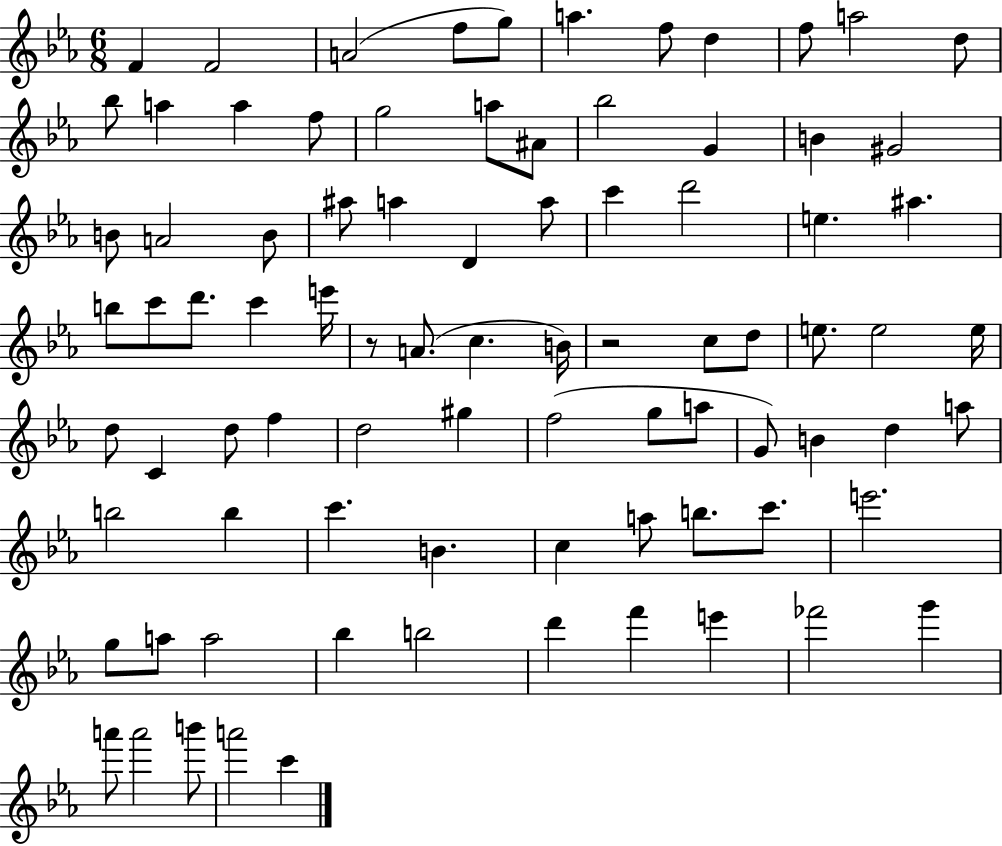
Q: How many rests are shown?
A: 2